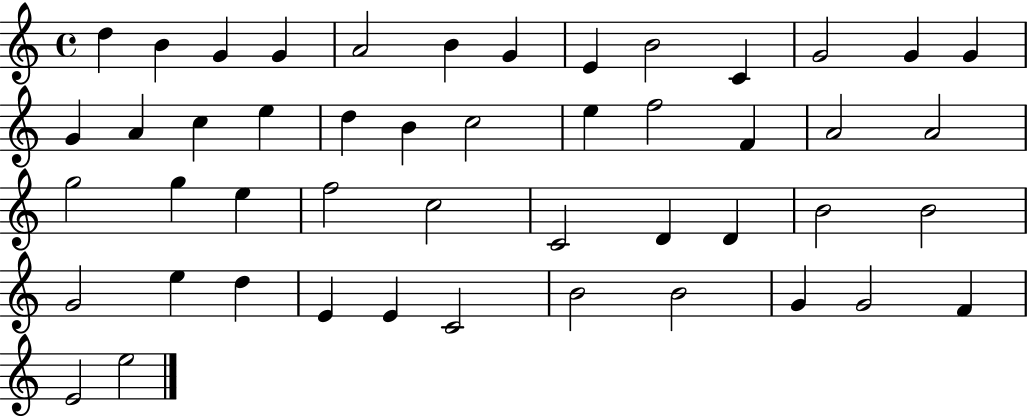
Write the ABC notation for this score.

X:1
T:
M:C
L:1/8
K:C
d2 B2 G2 G2 | A4 B2 G2 | E2 B4 C2 | G4 G2 G2 |
G2 A2 c2 e2 | d2 B2 c4 | e2 f4 F2 | A4 A4 |
g4 g2 e2 | f4 c4 | C4 D2 D2 | B4 B4 |
G4 e2 d2 | E2 E2 C4 | B4 B4 | G2 G4 F2 |
E4 e4 |]